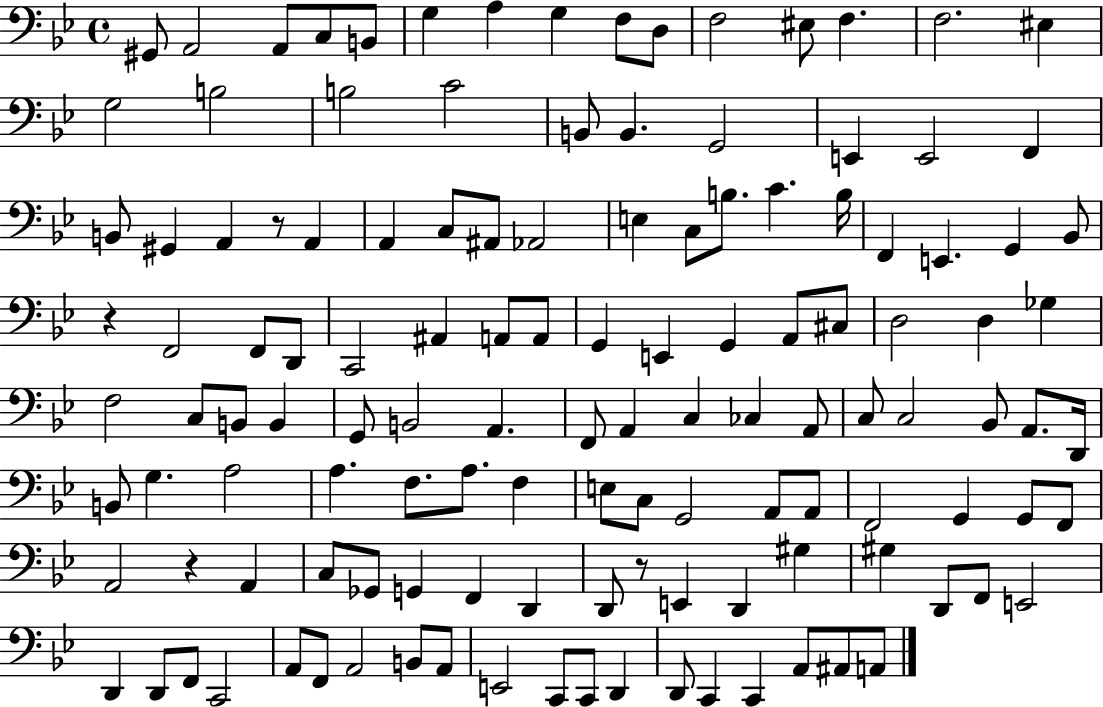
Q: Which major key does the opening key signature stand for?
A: Bb major